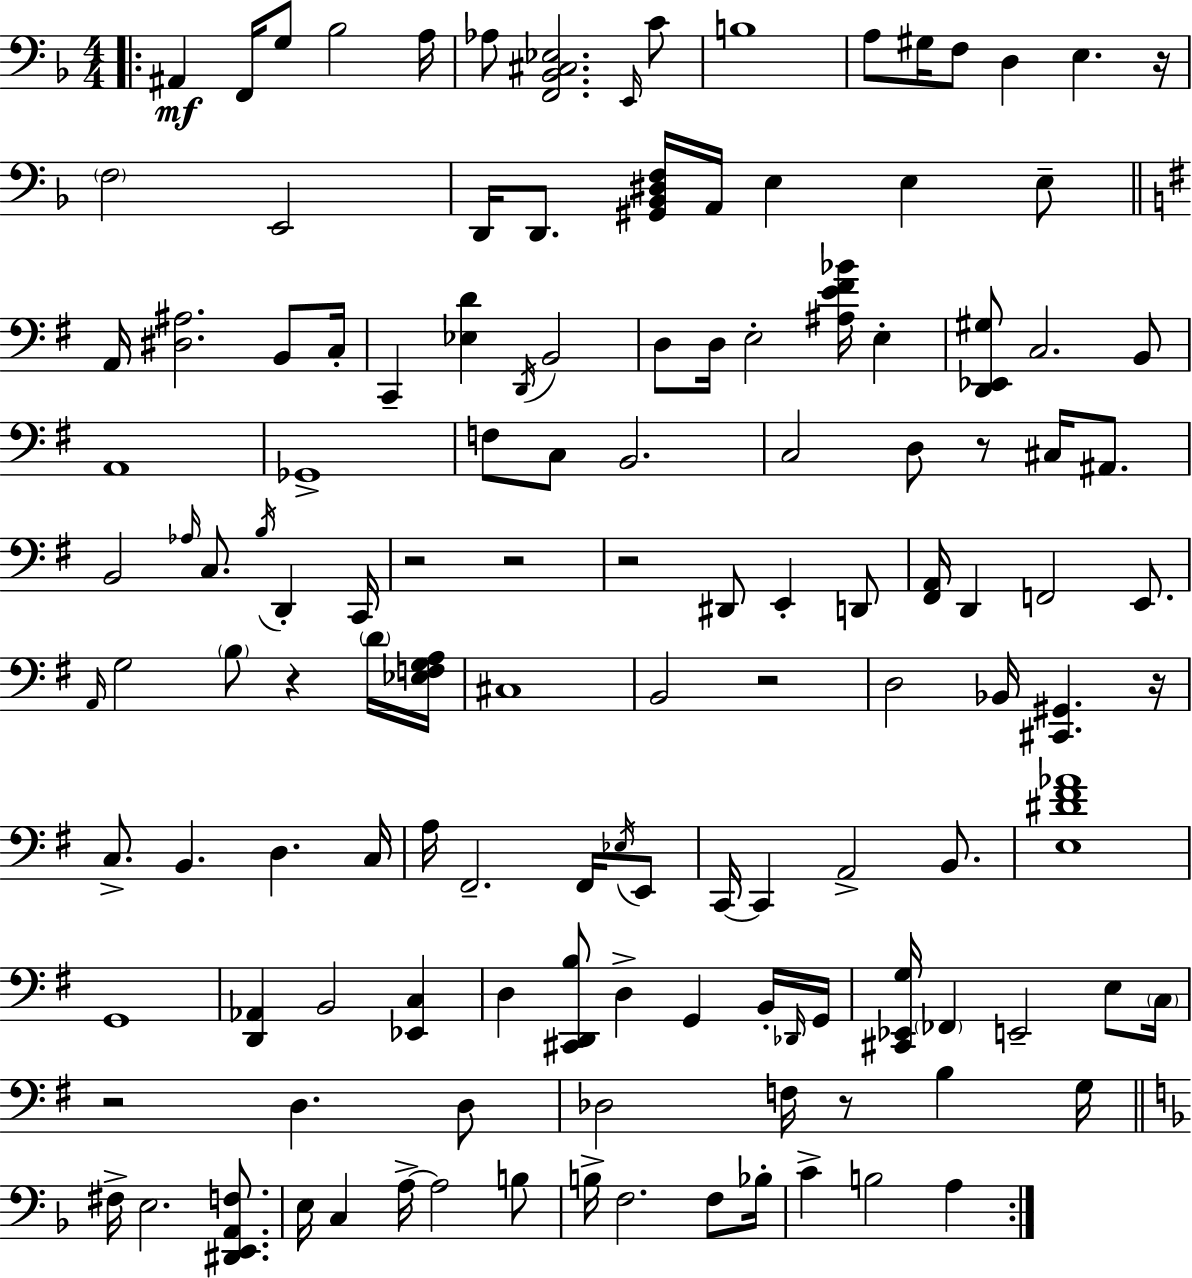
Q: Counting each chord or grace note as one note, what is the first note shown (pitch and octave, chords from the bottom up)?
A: A#2